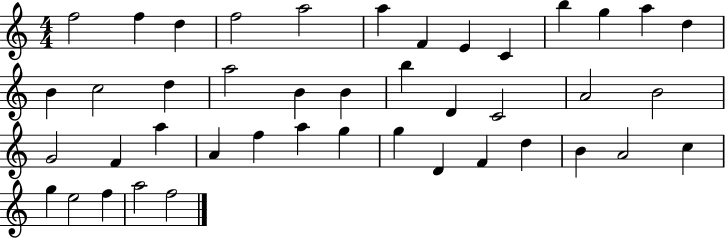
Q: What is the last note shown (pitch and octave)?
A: F5